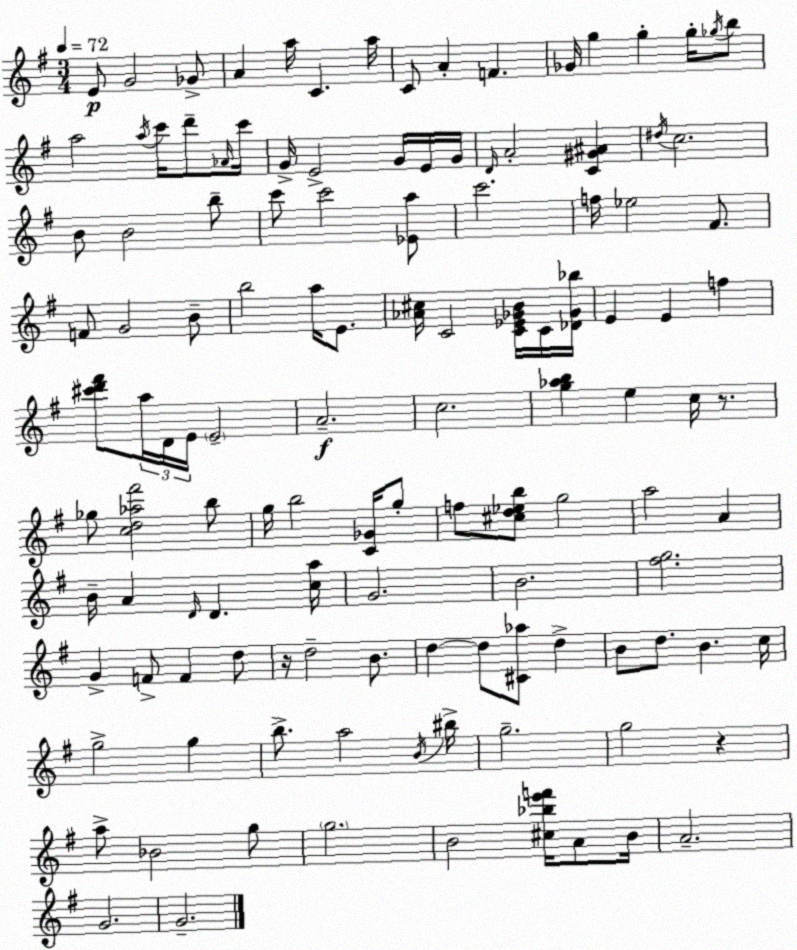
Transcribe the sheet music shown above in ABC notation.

X:1
T:
M:3/4
L:1/8
Q:1/4=72
K:G
!p!E G4 !accent!_G | A2 a/2 C3 a/2 | C .A2 =F3 | _G/2 =g2 .=g2 .=g/2 {/_g/2} b |
a4 {/a/2} c'/2 !tenuto!d' {_A/2} c'/2 | !accent!G/2 !accent!E4 G/2 E/2 G/2 | {D/2} .A4 [C^G^A]2 | {/^d/2} c6 |
B B4 !tenuto!b | c' c'4 [_Ea] | c'6 | =f/2 _e4 ^F3/2 |
=F G4 !tenuto!B | b4 a/2 E3/2 | [_A^c]/2 =C4 [=C_E_GB]/2 =C/2 [_D_G_b]/2 | E2 E2 =f2 |
[^c'd'f'] (3a/2 D/2 E/2 !tenuto!E4 | !f!!tenuto!A6 | c6 | [g_ab]2 e2 c/2 z3/2 |
_g [cd_af']4 b | g/2 b4 [C_G]/2 .=g | =f [^cd_eb] g4 | a4 A2 |
!tenuto!B/2 A2 {D/2} D3 [ca]/2 | G6 | B6 | [fg]6 |
!accent!G2 !accent!=F =F2 d | z/2 !tenuto!d4 B3/2 | d2- d [^C_a] !accent!d2 | B d3/2 B3 c/2 |
!accent!g4 g2 | !accent!b3/2 a4 {/B/2} !accent!^b/2 | !tenuto!g6 | g4 z2 |
!accent!a _B4 g | g6 | B4 [^c_be'=f']/2 A =B/2 | !tenuto!A6 |
G6 | !tenuto!G6 |]